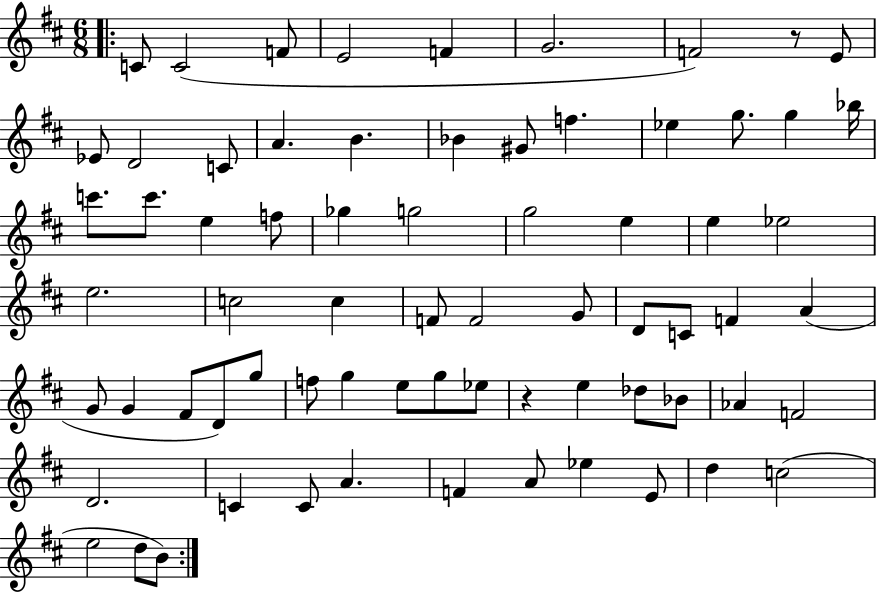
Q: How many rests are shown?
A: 2